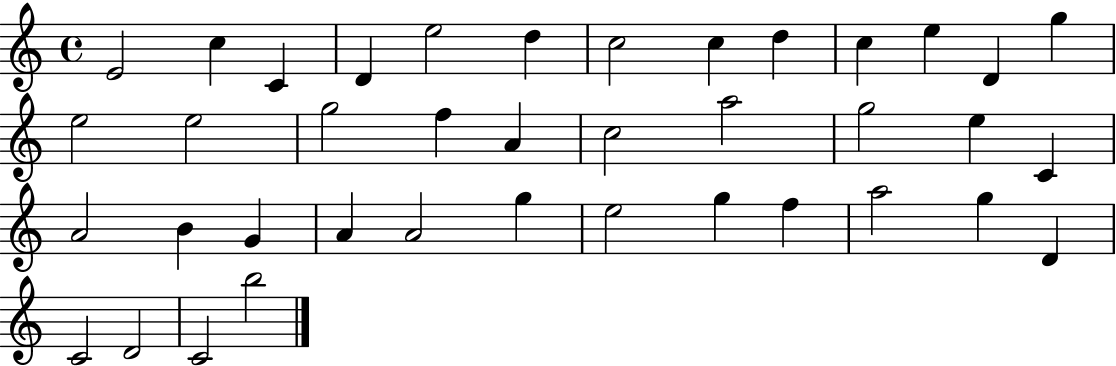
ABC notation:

X:1
T:
M:C
L:1/8
K:C
E4 c2 C2 | D2 e4 d2 | c4 c2 d2 | c2 e2 D2 g2 |
e4 e4 | g4 f2 A2 | c4 a4 | g4 e2 C2 |
A4 B2 G2 | A2 A4 g2 | e4 g2 f2 | a4 g2 D2 |
C4 D4 | C4 b4 |]